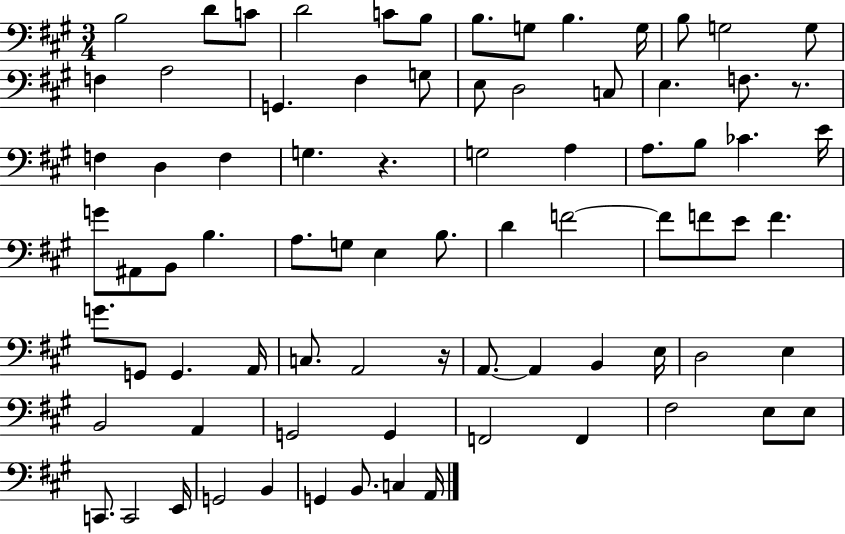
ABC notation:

X:1
T:
M:3/4
L:1/8
K:A clef=bass
B,4 D =C | D4 =C B, | B,3/2 =G, B,3 =G,/2 | B, =G,4 =G, |
=F,2 A,4 | =G,,3 F,2 =G, | E, D,4 =C, | E,3 =F,3/2 z3/2 |
=F,2 D,2 =F,2 | =G,3 z3 | =G,4 A,2 | A,3/2 B, _C3 E/2 |
=G ^A,, B,, B,3 | A,3/2 =G, E,2 B,3/2 | D2 =F4- | =F =F E =F3 |
=G3/2 =G,, =G,,3 A,,/2 | =C,3/2 A,,4 z/2 | A,,3/2- A,,2 B,,2 E,/2 | D,4 E,2 |
B,,4 A,,2 | =G,,4 =G,,2 | =F,,4 =F,,2 | F,4 E, E, |
=C,,3/2 =C,,4 E,,/2 | =G,,4 B,,2 | =G,,2 B,,3/2 =C,2 A,,/2 |]